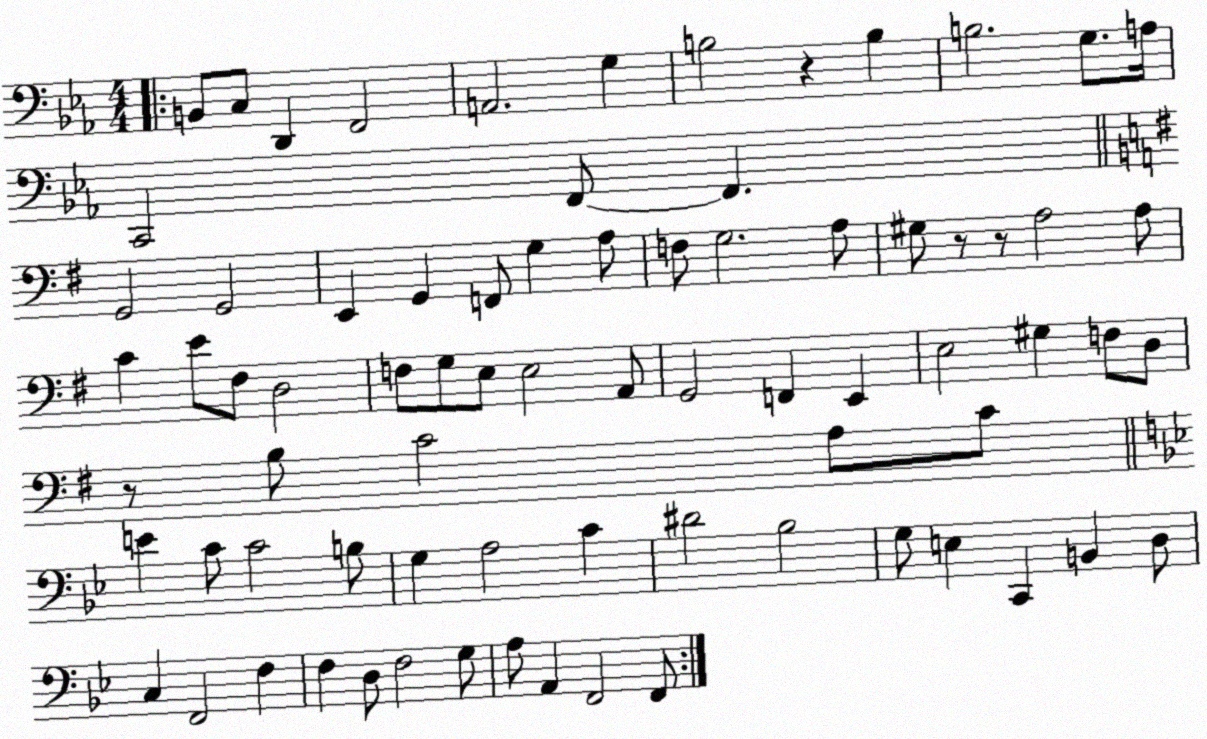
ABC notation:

X:1
T:
M:4/4
L:1/8
K:Eb clef=bass
|: =B,, C, D,,2 F,,4 | =A,,6 G,2 | =B,4 z2 =B,2 | =B,6 G,3/2 =A,/2 |
C,,4 F,,- F,,3 ||
K:Em clef=bass
G,,4 G,,4 | E,,2 G,,2 =F,, G,2 A, | =F, G,6 A, | ^G, z z A,4 A, |
C2 E F, D,4 | =F, G, E, E,4 A,, | G,,4 =F,,2 E,,2 | E,4 ^G,2 =F, D, |
z B, C4 A, C ||
K:Bb clef=bass
=E2 C C4 =B, | G,2 A,4 C2 | ^D4 B,4 | G, =E,2 C,,2 =B,,2 D, |
C,2 F,,4 F,2 | F,2 D, F,4 G, | A, A,,2 F,,4 F,, :|